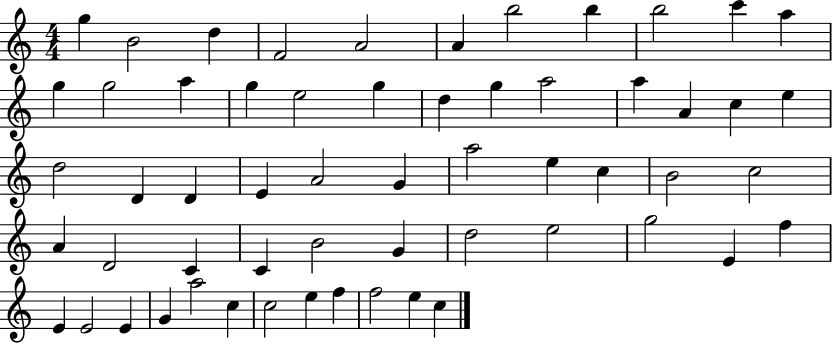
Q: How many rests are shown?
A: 0